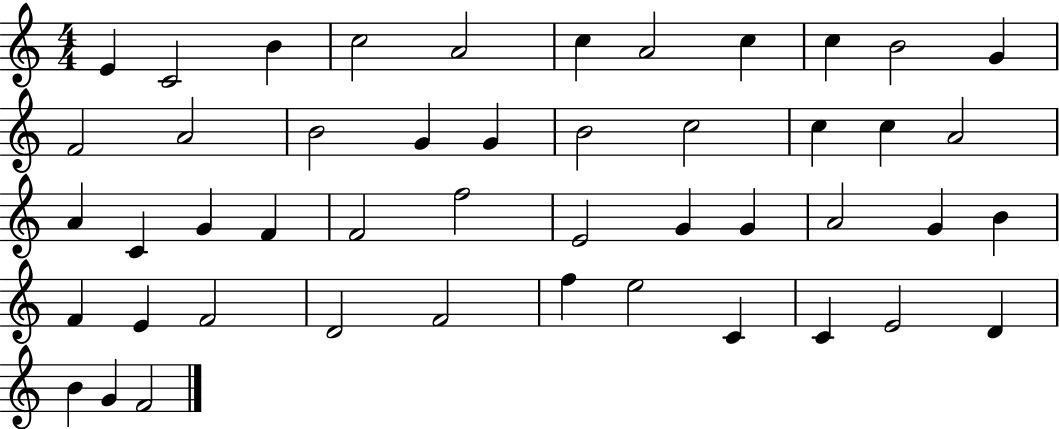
{
  \clef treble
  \numericTimeSignature
  \time 4/4
  \key c \major
  e'4 c'2 b'4 | c''2 a'2 | c''4 a'2 c''4 | c''4 b'2 g'4 | \break f'2 a'2 | b'2 g'4 g'4 | b'2 c''2 | c''4 c''4 a'2 | \break a'4 c'4 g'4 f'4 | f'2 f''2 | e'2 g'4 g'4 | a'2 g'4 b'4 | \break f'4 e'4 f'2 | d'2 f'2 | f''4 e''2 c'4 | c'4 e'2 d'4 | \break b'4 g'4 f'2 | \bar "|."
}